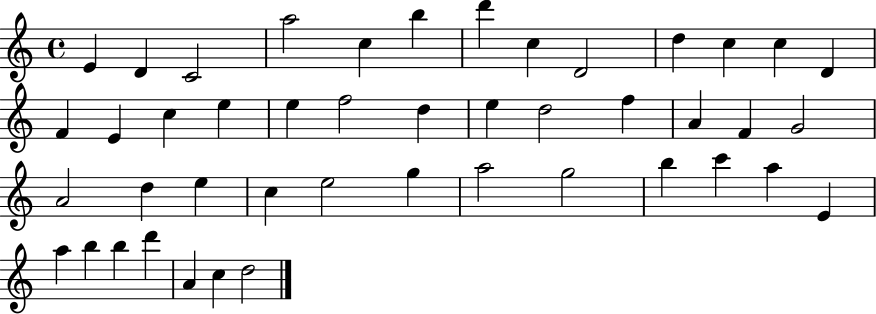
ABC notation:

X:1
T:
M:C
L:1/8
K:C
E2 D2 C4 | a4 c2 b2 | d'2 c2 D4 | d2 c2 c2 D2 |
F2 E2 c2 e2 | e2 f4 d2 | e2 d4 f2 | A2 F2 G4 |
A4 d2 e2 | c2 e4 g2 | a4 g4 | b2 c'2 a2 E2 |
a2 b2 b2 d'2 | A2 c2 d4 |]